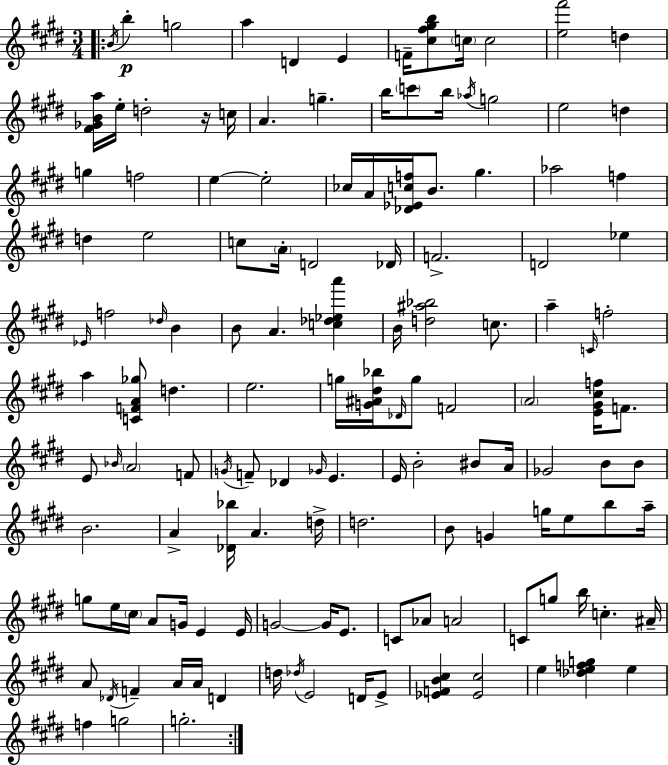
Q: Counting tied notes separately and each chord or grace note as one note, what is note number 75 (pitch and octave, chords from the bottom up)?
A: G4